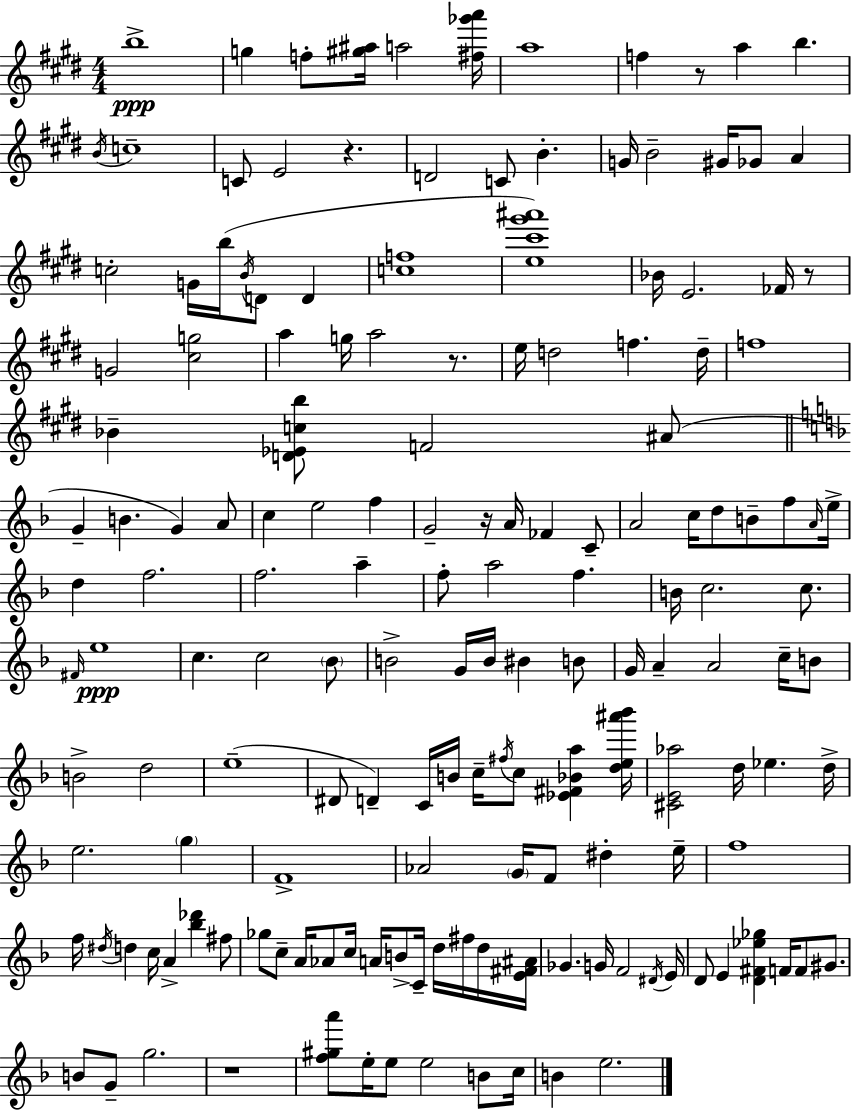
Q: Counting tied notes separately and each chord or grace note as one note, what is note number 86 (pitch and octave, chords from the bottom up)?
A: G4